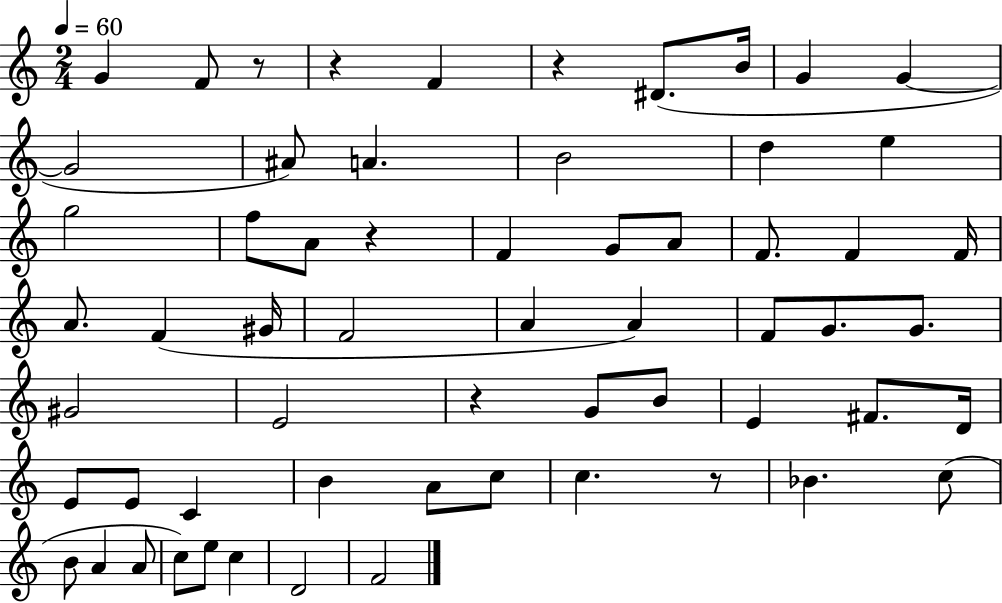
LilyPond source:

{
  \clef treble
  \numericTimeSignature
  \time 2/4
  \key c \major
  \tempo 4 = 60
  g'4 f'8 r8 | r4 f'4 | r4 dis'8.( b'16 | g'4 g'4~ | \break g'2 | ais'8) a'4. | b'2 | d''4 e''4 | \break g''2 | f''8 a'8 r4 | f'4 g'8 a'8 | f'8. f'4 f'16 | \break a'8. f'4( gis'16 | f'2 | a'4 a'4) | f'8 g'8. g'8. | \break gis'2 | e'2 | r4 g'8 b'8 | e'4 fis'8. d'16 | \break e'8 e'8 c'4 | b'4 a'8 c''8 | c''4. r8 | bes'4. c''8( | \break b'8 a'4 a'8 | c''8) e''8 c''4 | d'2 | f'2 | \break \bar "|."
}